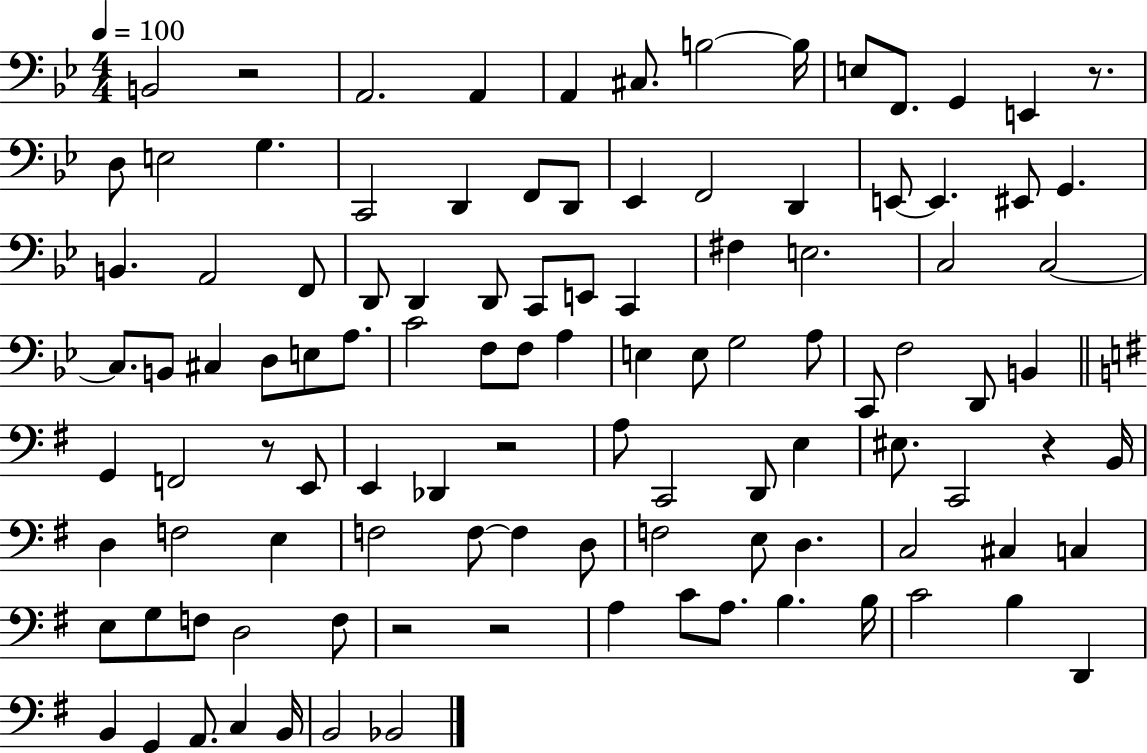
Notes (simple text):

B2/h R/h A2/h. A2/q A2/q C#3/e. B3/h B3/s E3/e F2/e. G2/q E2/q R/e. D3/e E3/h G3/q. C2/h D2/q F2/e D2/e Eb2/q F2/h D2/q E2/e E2/q. E#2/e G2/q. B2/q. A2/h F2/e D2/e D2/q D2/e C2/e E2/e C2/q F#3/q E3/h. C3/h C3/h C3/e. B2/e C#3/q D3/e E3/e A3/e. C4/h F3/e F3/e A3/q E3/q E3/e G3/h A3/e C2/e F3/h D2/e B2/q G2/q F2/h R/e E2/e E2/q Db2/q R/h A3/e C2/h D2/e E3/q E#3/e. C2/h R/q B2/s D3/q F3/h E3/q F3/h F3/e F3/q D3/e F3/h E3/e D3/q. C3/h C#3/q C3/q E3/e G3/e F3/e D3/h F3/e R/h R/h A3/q C4/e A3/e. B3/q. B3/s C4/h B3/q D2/q B2/q G2/q A2/e. C3/q B2/s B2/h Bb2/h